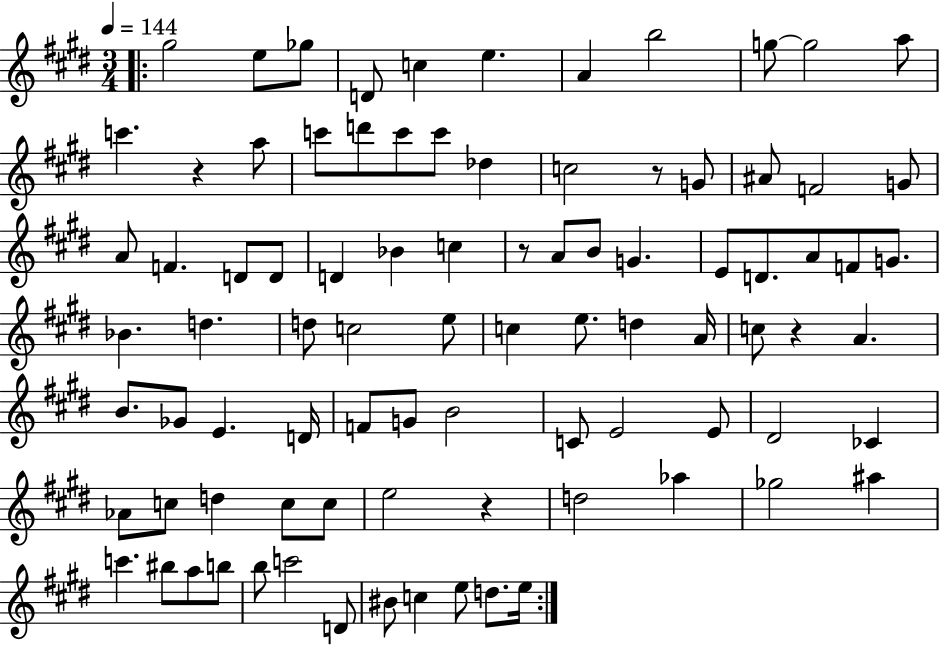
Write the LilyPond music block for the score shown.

{
  \clef treble
  \numericTimeSignature
  \time 3/4
  \key e \major
  \tempo 4 = 144
  \repeat volta 2 { \bar ".|:" gis''2 e''8 ges''8 | d'8 c''4 e''4. | a'4 b''2 | g''8~ g''2 a''8 | \break c'''4. r4 a''8 | c'''8 d'''8 c'''8 c'''8 des''4 | c''2 r8 g'8 | ais'8 f'2 g'8 | \break a'8 f'4. d'8 d'8 | d'4 bes'4 c''4 | r8 a'8 b'8 g'4. | e'8 d'8. a'8 f'8 g'8. | \break bes'4. d''4. | d''8 c''2 e''8 | c''4 e''8. d''4 a'16 | c''8 r4 a'4. | \break b'8. ges'8 e'4. d'16 | f'8 g'8 b'2 | c'8 e'2 e'8 | dis'2 ces'4 | \break aes'8 c''8 d''4 c''8 c''8 | e''2 r4 | d''2 aes''4 | ges''2 ais''4 | \break c'''4. bis''8 a''8 b''8 | b''8 c'''2 d'8 | bis'8 c''4 e''8 d''8. e''16 | }
}